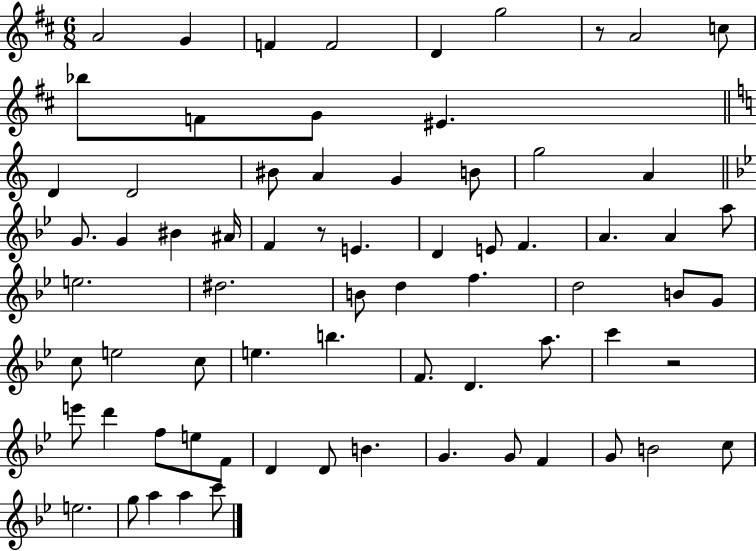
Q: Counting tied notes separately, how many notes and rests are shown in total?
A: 71